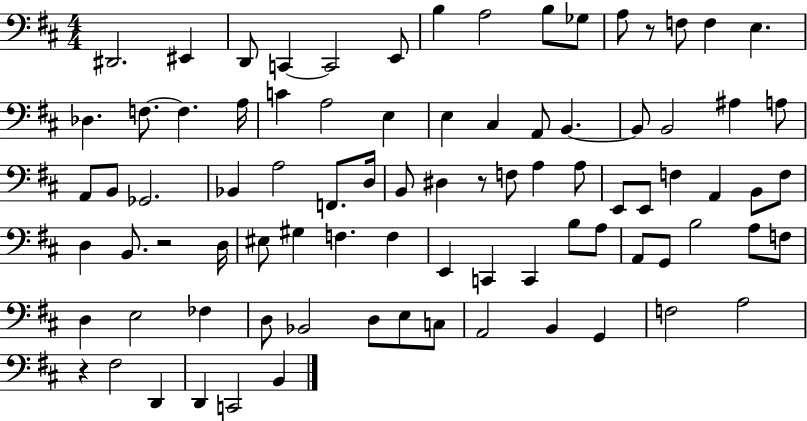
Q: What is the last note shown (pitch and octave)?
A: B2